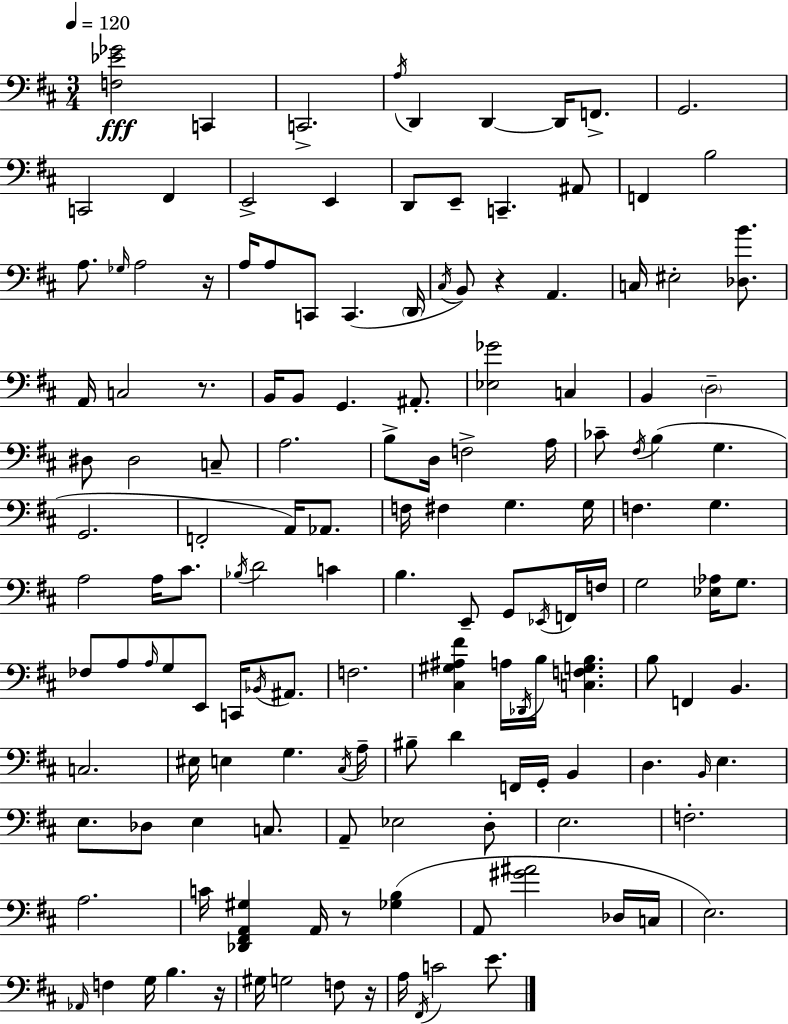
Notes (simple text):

[F3,Eb4,Gb4]/h C2/q C2/h. {A3/s} D2/q D2/q D2/s F2/e. G2/h. C2/h F#2/q E2/h E2/q D2/e E2/e C2/q. A#2/e F2/q B3/h A3/e. {Gb3/s} A3/h R/s A3/s A3/e C2/e C2/q. D2/s {C#3/s} B2/e R/q A2/q. C3/s E#3/h [Db3,B4]/e. A2/s C3/h R/e. B2/s B2/e G2/q. A#2/e. [Eb3,Gb4]/h C3/q B2/q D3/h D#3/e D#3/h C3/e A3/h. B3/e D3/s F3/h A3/s Cb4/e {F#3/s} B3/q G3/q. G2/h. F2/h A2/s Ab2/e. F3/s F#3/q G3/q. G3/s F3/q. G3/q. A3/h A3/s C#4/e. {Bb3/s} D4/h C4/q B3/q. E2/e G2/e {Eb2/s} F2/s F3/s G3/h [Eb3,Ab3]/s G3/e. Fb3/e A3/e {A3/s} G3/e E2/e C2/s {Bb2/s} A#2/e. F3/h. [C#3,G#3,A#3,F#4]/q A3/s {Db2/s} B3/s [C3,F3,G3,B3]/q. B3/e F2/q B2/q. C3/h. E#3/s E3/q G3/q. {C#3/s} A3/s B#3/e D4/q F2/s G2/s B2/q D3/q. {B2/s} E3/q. E3/e. Db3/e E3/q C3/e. A2/e Eb3/h D3/e E3/h. F3/h. A3/h. C4/s [Db2,F#2,A2,G#3]/q A2/s R/e [Gb3,B3]/q A2/e [G#4,A#4]/h Db3/s C3/s E3/h. {Ab2/s} F3/q G3/s B3/q. R/s G#3/s G3/h F3/e R/s A3/s {F#2/s} C4/h E4/e.